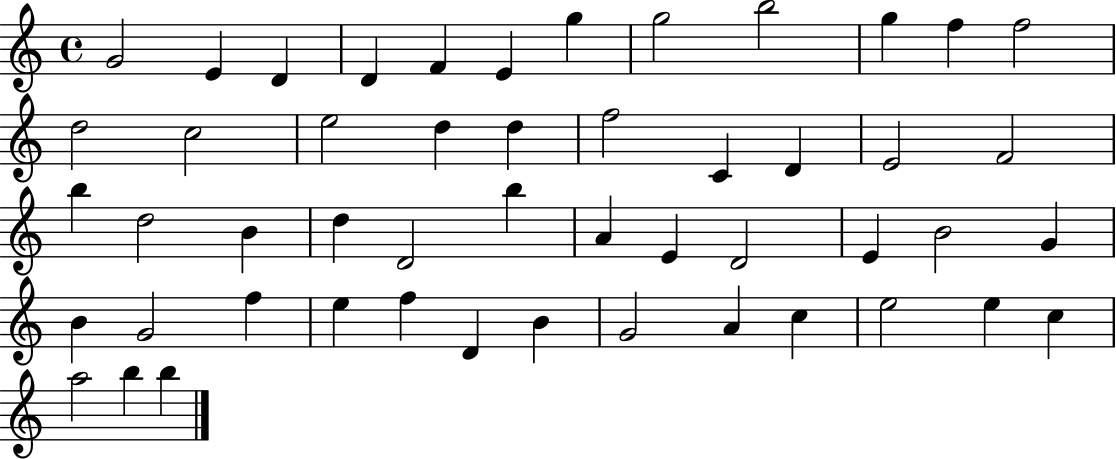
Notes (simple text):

G4/h E4/q D4/q D4/q F4/q E4/q G5/q G5/h B5/h G5/q F5/q F5/h D5/h C5/h E5/h D5/q D5/q F5/h C4/q D4/q E4/h F4/h B5/q D5/h B4/q D5/q D4/h B5/q A4/q E4/q D4/h E4/q B4/h G4/q B4/q G4/h F5/q E5/q F5/q D4/q B4/q G4/h A4/q C5/q E5/h E5/q C5/q A5/h B5/q B5/q